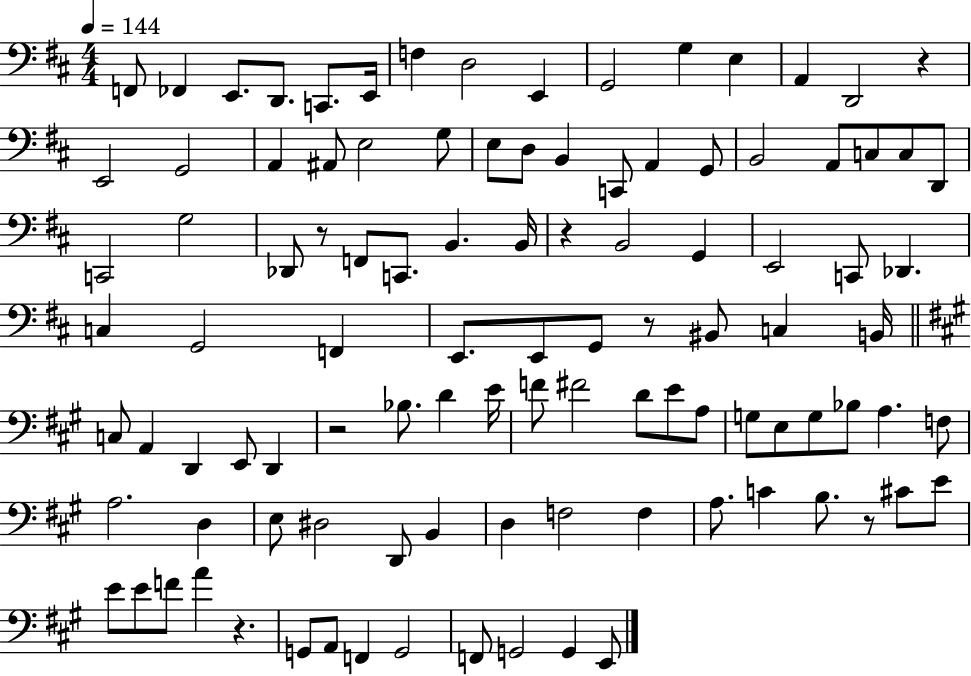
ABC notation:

X:1
T:
M:4/4
L:1/8
Q:1/4=144
K:D clef=bass
=F,, _F,,2 E,,3/2 D,,3/2 =C,,3/2 E,,/2 | =F,2 D,4 E,,2 | G,,4 G,2 E,2 | A,,2 D,,4 z2 |
E,,4 G,,4 | A,,2 ^A,, E,4 G, | E, D, B,,2 =C,, A,,2 G,, | B,,4 A,, =C, =C, D,, |
=C,,4 G,4 | _D,, z =F,, =C,,3/2 B,,3 B,,/2 | z2 B,,4 G,,2 | E,,4 =C,, _D,,3 |
=C,2 G,,4 =F,,2 | E,,3/2 E,, G,, z ^B,, =C,2 =B,,/2 ||
K:A clef=bass
=C, A,,2 D,,2 E,, D,,2 | z4 _B,3/2 D2 E/2 | =F ^F4 D E A, | =G, E, =G, _B, A,3 =F, |
A,6 D,2 | E, ^D,4 =D,, B,,2 | D,2 =F,4 =F,2 | A,3/2 =C2 B,3/2 z ^C E |
E E =F A2 z3 | =G,, A,, =F,,2 =G,,4 | =F,, =G,,4 =G,,2 E,, |]